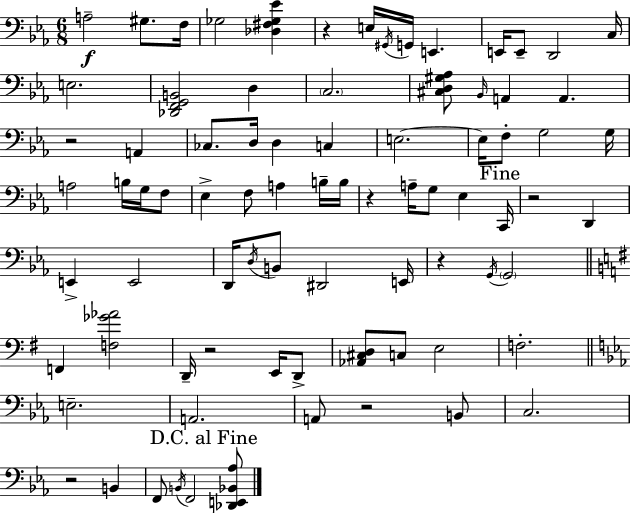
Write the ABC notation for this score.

X:1
T:
M:6/8
L:1/8
K:Eb clef=bass
!f!!tenuto!=A,4 ^G,3/2 F,/2 | _G,4 [_D,^F,_G,E]2 | z2 =E,/2 {/^G,,/2} =G,,/2 =E,,3 | =E,,/2 !tenuto!=E,, D,,4 C,/2 |
=E,6 | [_D,,F,,G,,=B,,]4 =D,2 | C,6 | [^C,D,^G,A,] {B,,/2} =A,,2 =A,,3 |
z4 =A,,2 | _C,3/2 D,/2 D,2 =C,2 | =E,6- | =E,/2 .F, G,4 G,/2 |
=A,4 =B,/2 G,/2 F, | !accent!E,2 F, =A,2 !tenuto!=B,/2 =B,/2 | z2 !tenuto!=A,/2 G, E,2 C,,/2 "^Fine"| z4 D,,2 |
!accent!=E,,2 =E,,4 | D,,/2 {/D,/2} =B,, ^D,,4 =E,,/2 | z2 {/G,,/2} G,,4 ||
K:Em clef=bass
=F,,2 [=F,_G_A]4 | !tenuto!D,,/2 z4 E,,/2 !accent!D,, | [_A,,^C,D,] =C, E,4 | .=F,6 ||
K:Eb clef=bass
!tenuto!=E,6 | =A,,6 | =A,, z4 =B,, | C,6 |
z4 =B,,2 | F,, {/=B,,/2} F,,4 [_D,,=E,,_B,,A,] "^D.C. al Fine"|]